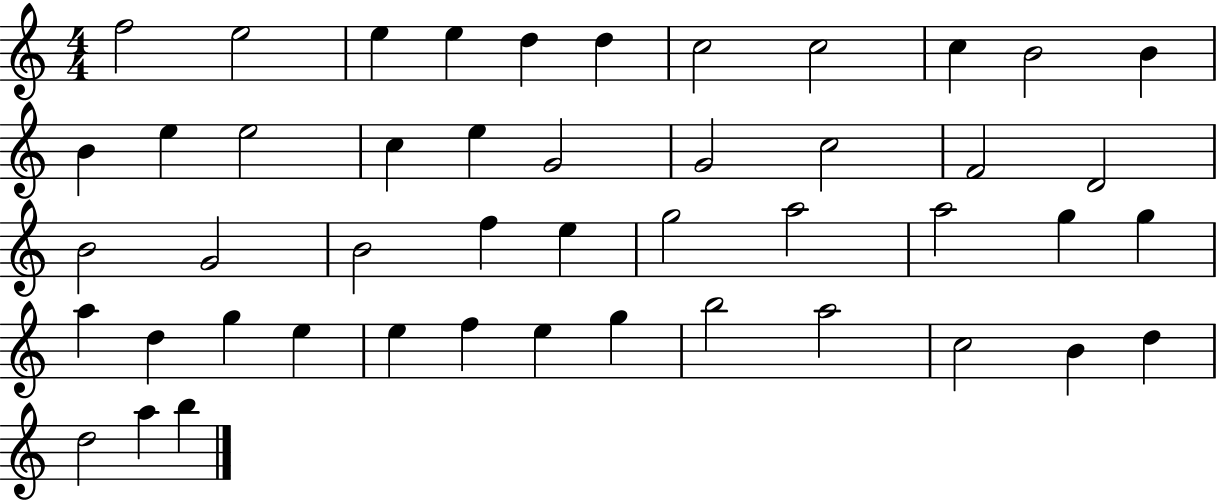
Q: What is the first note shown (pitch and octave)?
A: F5